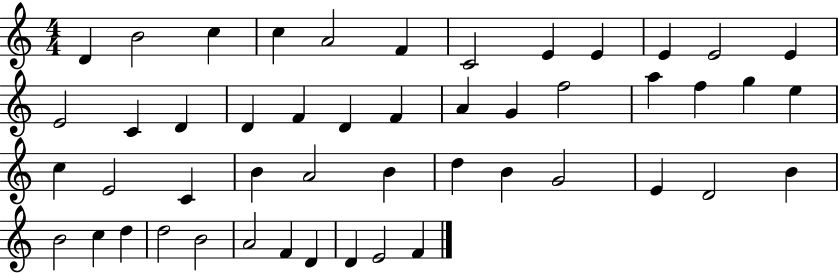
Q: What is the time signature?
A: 4/4